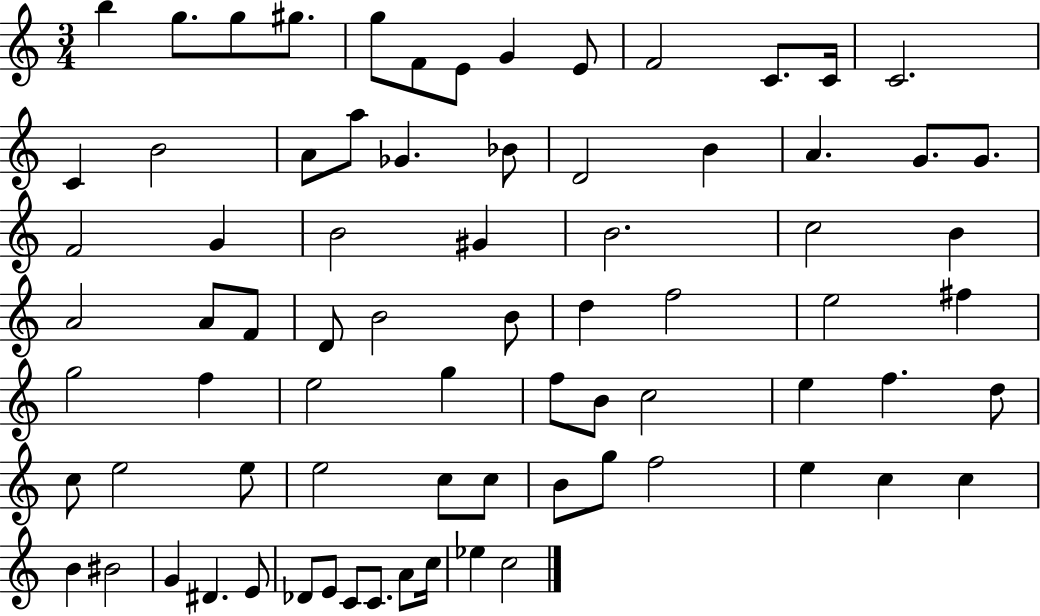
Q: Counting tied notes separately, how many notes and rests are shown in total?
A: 76